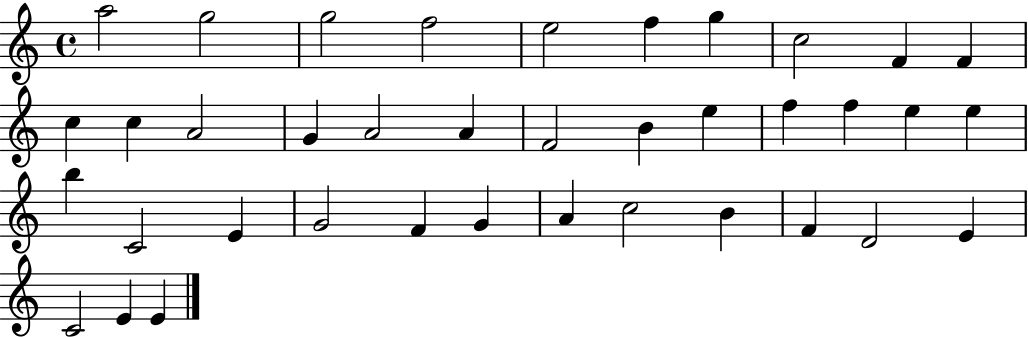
{
  \clef treble
  \time 4/4
  \defaultTimeSignature
  \key c \major
  a''2 g''2 | g''2 f''2 | e''2 f''4 g''4 | c''2 f'4 f'4 | \break c''4 c''4 a'2 | g'4 a'2 a'4 | f'2 b'4 e''4 | f''4 f''4 e''4 e''4 | \break b''4 c'2 e'4 | g'2 f'4 g'4 | a'4 c''2 b'4 | f'4 d'2 e'4 | \break c'2 e'4 e'4 | \bar "|."
}